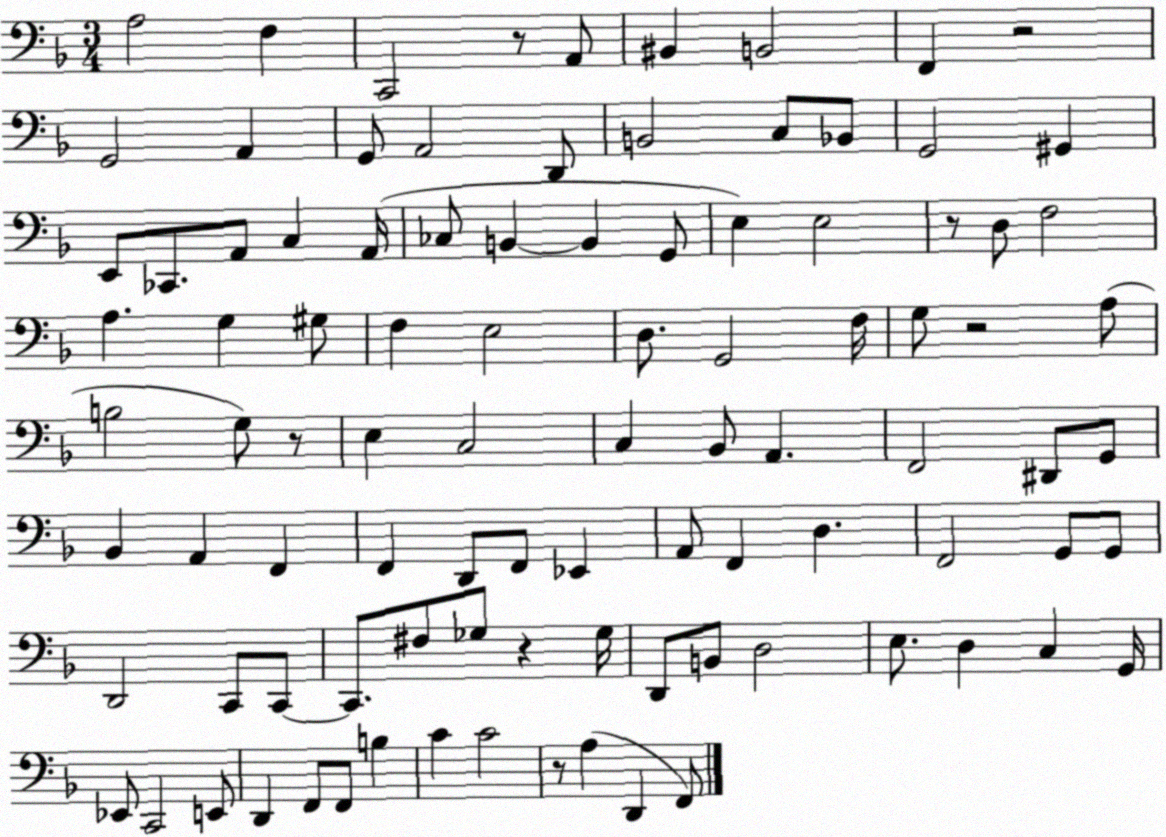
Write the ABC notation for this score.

X:1
T:
M:3/4
L:1/8
K:F clef=bass
A,4 F,2 | C,,4 z A,, | ^B,,2 =B,,4 | F,,2 z4 |
G,,4 A,,2 | G,, A,,4 D,, | =B,,4 C, _B,, | G,,4 ^G,,2 |
E,, _C,,3/2 A,, =C,2 (A,,/2 | _C, =B,,2- =B,,2 G,, | E,2) E,4 | z D, F,4 |
A,3 G,2 ^G, | F,2 E,4 | D,3/2 G,,4 F,/2 | G, z4 (A, |
=B,4 G,) z | E,2 C,4 | C,2 B,, A,,3 | F,,4 ^D,, G,, |
B,,2 A,,2 F,,2 | F,,2 D,, F,, _E,,2 | A,, F,,2 D,3 | F,,4 G,, G,, |
D,,4 C,, C,,- | C,,3/2 ^F, _G, z2 _G,/2 | D,, =B,, D,4 | E,3/2 D,2 C,2 G,,/2 |
_E,, C,,4 =E,, | D,,2 F,, F,, =B,2 | C2 C4 | z (A,2 D,,2 F,,) |]